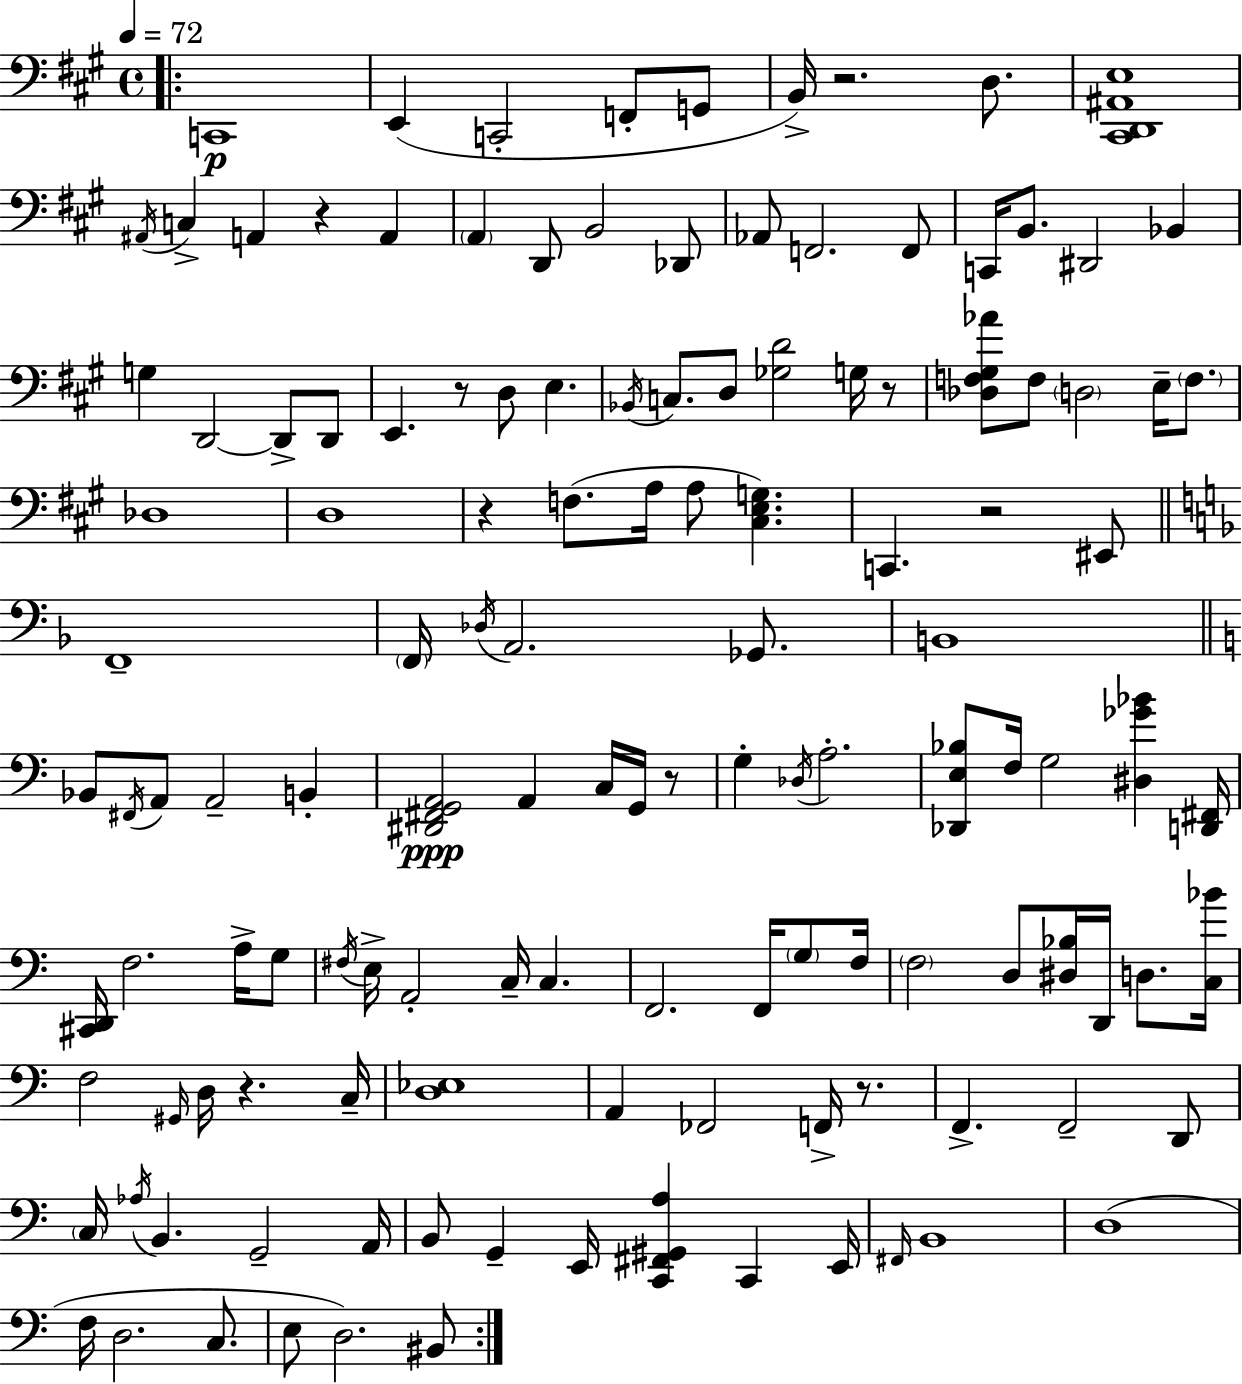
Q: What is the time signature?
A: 4/4